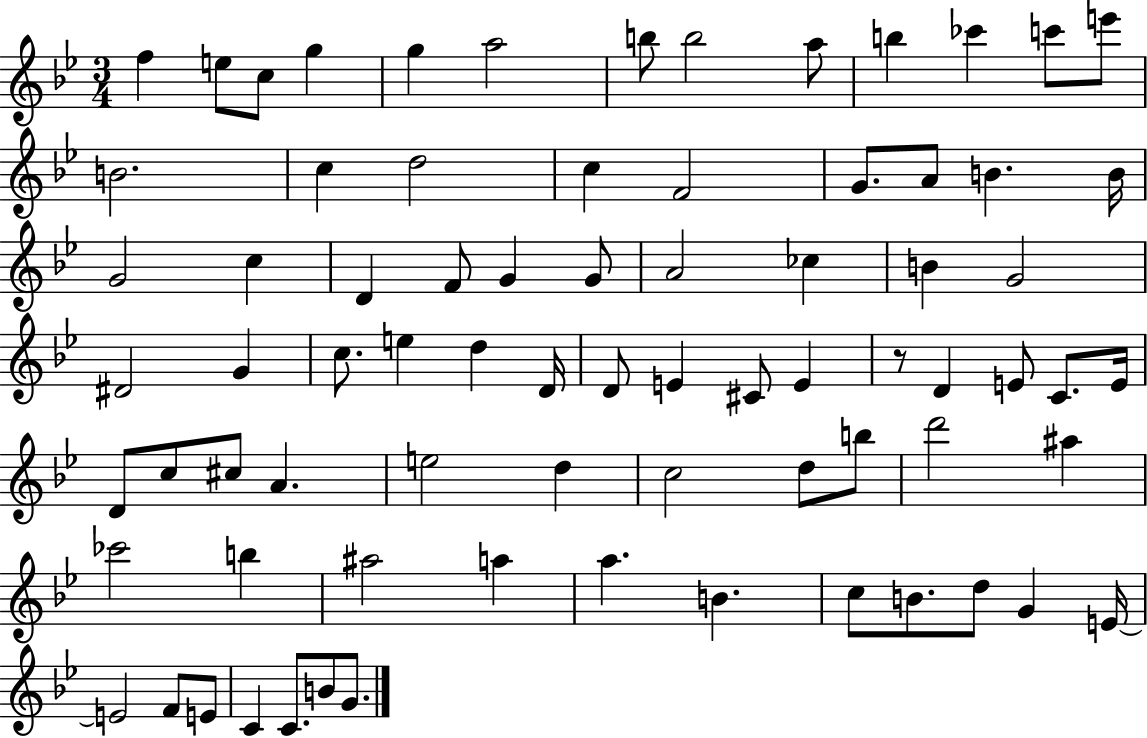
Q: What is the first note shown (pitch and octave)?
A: F5